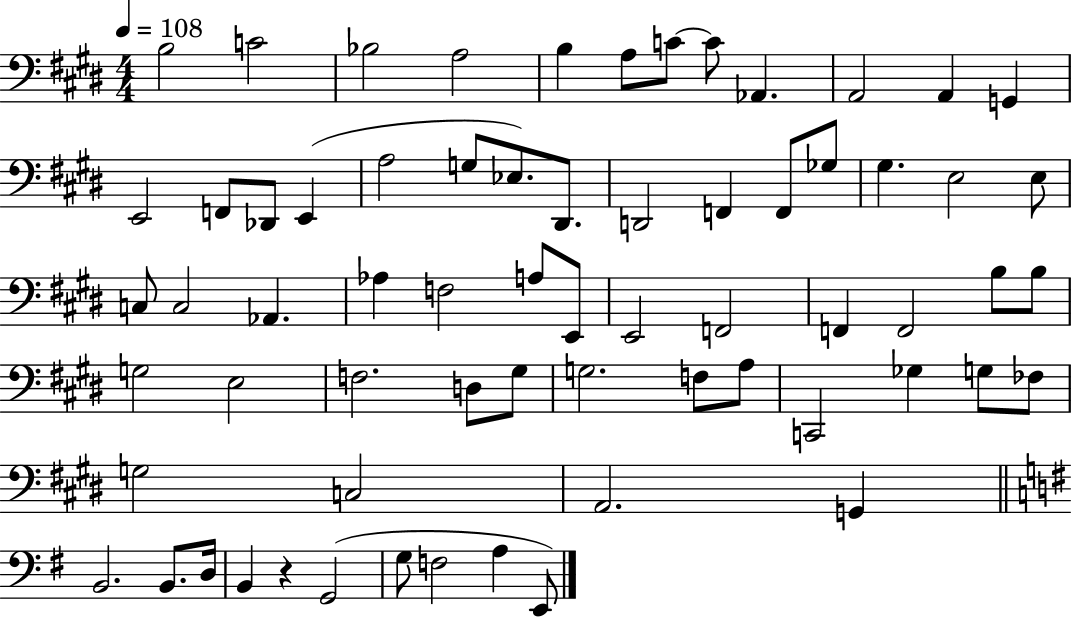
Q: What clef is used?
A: bass